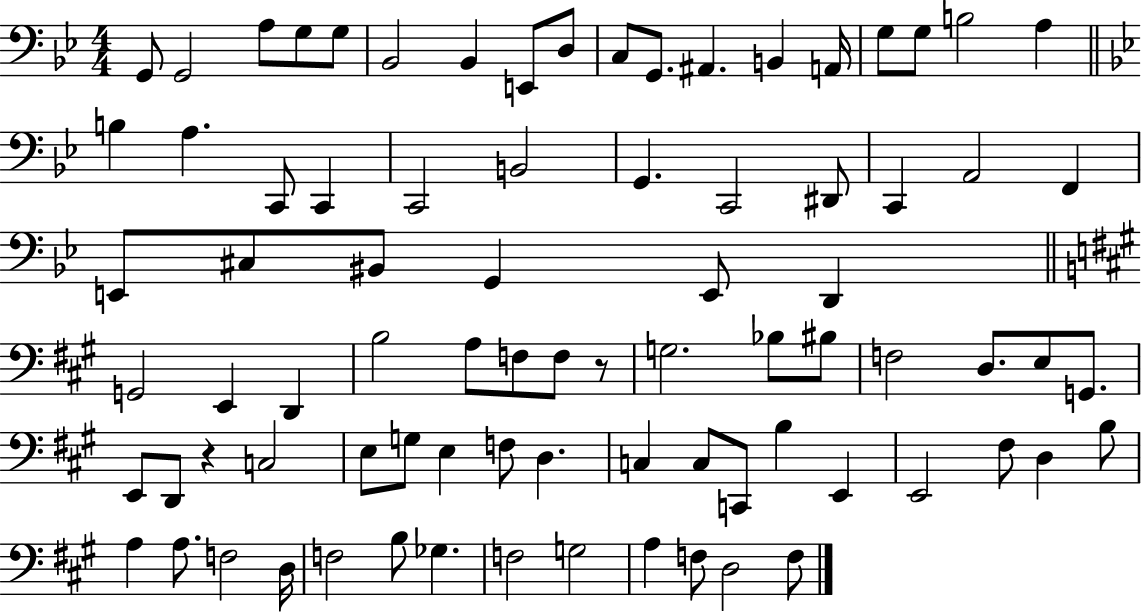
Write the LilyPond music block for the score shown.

{
  \clef bass
  \numericTimeSignature
  \time 4/4
  \key bes \major
  g,8 g,2 a8 g8 g8 | bes,2 bes,4 e,8 d8 | c8 g,8. ais,4. b,4 a,16 | g8 g8 b2 a4 | \break \bar "||" \break \key bes \major b4 a4. c,8 c,4 | c,2 b,2 | g,4. c,2 dis,8 | c,4 a,2 f,4 | \break e,8 cis8 bis,8 g,4 e,8 d,4 | \bar "||" \break \key a \major g,2 e,4 d,4 | b2 a8 f8 f8 r8 | g2. bes8 bis8 | f2 d8. e8 g,8. | \break e,8 d,8 r4 c2 | e8 g8 e4 f8 d4. | c4 c8 c,8 b4 e,4 | e,2 fis8 d4 b8 | \break a4 a8. f2 d16 | f2 b8 ges4. | f2 g2 | a4 f8 d2 f8 | \break \bar "|."
}